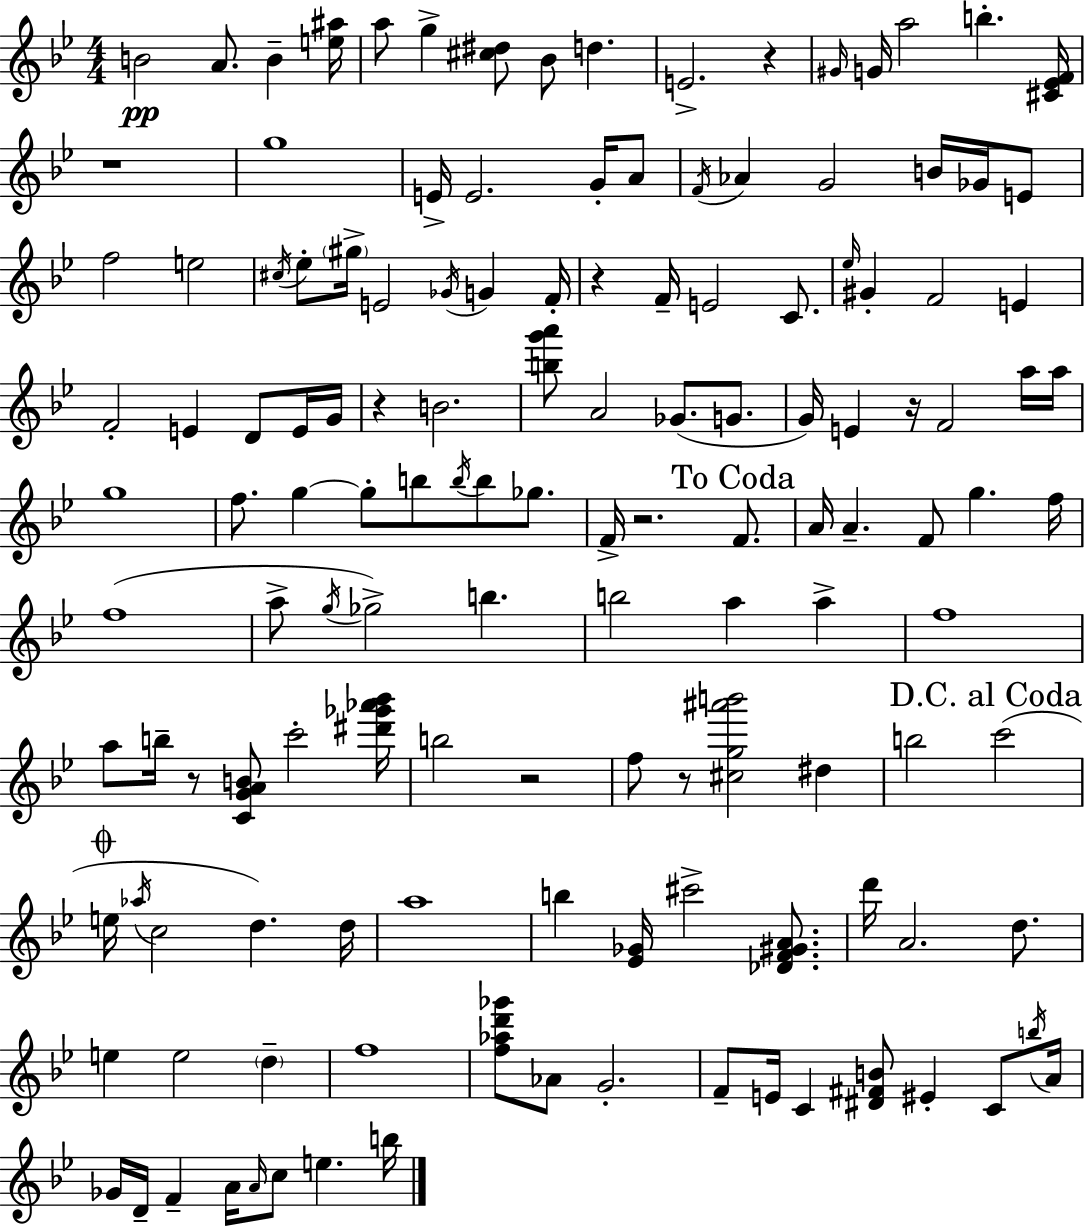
{
  \clef treble
  \numericTimeSignature
  \time 4/4
  \key g \minor
  b'2\pp a'8. b'4-- <e'' ais''>16 | a''8 g''4-> <cis'' dis''>8 bes'8 d''4. | e'2.-> r4 | \grace { gis'16 } g'16 a''2 b''4.-. <cis' ees' f'>16 | \break r1 | g''1 | e'16-> e'2. g'16-. a'8 | \acciaccatura { f'16 } aes'4 g'2 b'16 ges'16 e'8 | \break f''2 e''2 | \acciaccatura { cis''16 } ees''8-. \parenthesize gis''16-> e'2 \acciaccatura { ges'16 } g'4 f'16-. | r4 f'16-- e'2 c'8. | \grace { ees''16 } gis'4-. f'2 e'4 | \break f'2-. e'4 d'8 e'16 g'16 | r4 b'2. | <b'' g''' a'''>8 a'2 ges'8.( g'8. | g'16) e'4 r16 f'2 a''16 a''16 | \break g''1 | f''8. g''4~ g''8-. b''8 \acciaccatura { b''16 } b''8 ges''8. | f'16-> r2. f'8. | \once \override Score.RehearsalMark.break-visibility = #begin-of-line-invisible \once \override Score.RehearsalMark.self-alignment-X = #RIGHT \mark "To Coda" a'16 a'4.-- f'8 g''4. f''16 | \break f''1( | a''8-> \acciaccatura { g''16 } ges''2->) b''4. | b''2 a''4 a''4-> | f''1 | \break a''8 b''16-- r8 <c' g' a' b'>8 c'''2-. <dis''' ges''' aes''' bes'''>16 | b''2 r2 | f''8 r8 <cis'' g'' ais''' b'''>2 dis''4 | b''2 c'''2( | \break \once \override Score.RehearsalMark.break-visibility = #begin-of-line-invisible \once \override Score.RehearsalMark.self-alignment-X = #RIGHT \mark "D.C. al Coda" <>^\markup { \musicglyph "scripts.coda" } e''16 \acciaccatura { aes''16 } c''2 d''4.) d''16 | a''1 | b''4 <ees' ges'>16 cis'''2-> <des' f' gis' a'>8. | d'''16 a'2. d''8. | \break e''4 e''2 \parenthesize d''4-- | f''1 | <f'' aes'' d''' ges'''>8 aes'8 g'2.-. | f'8-- e'16 c'4 <dis' fis' b'>8 eis'4-. c'8 \acciaccatura { b''16 } a'16 | \break ges'16 d'16-- f'4-- a'16 \grace { a'16 } c''8 e''4. b''16 | \bar "|."
}